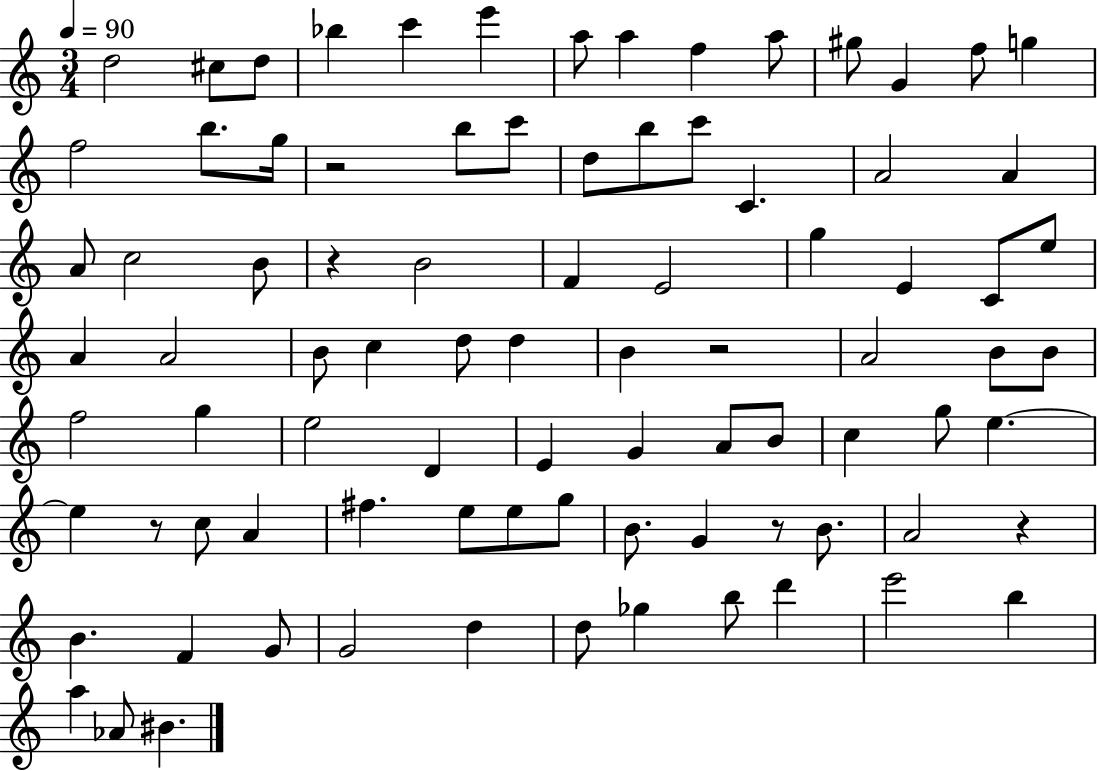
D5/h C#5/e D5/e Bb5/q C6/q E6/q A5/e A5/q F5/q A5/e G#5/e G4/q F5/e G5/q F5/h B5/e. G5/s R/h B5/e C6/e D5/e B5/e C6/e C4/q. A4/h A4/q A4/e C5/h B4/e R/q B4/h F4/q E4/h G5/q E4/q C4/e E5/e A4/q A4/h B4/e C5/q D5/e D5/q B4/q R/h A4/h B4/e B4/e F5/h G5/q E5/h D4/q E4/q G4/q A4/e B4/e C5/q G5/e E5/q. E5/q R/e C5/e A4/q F#5/q. E5/e E5/e G5/e B4/e. G4/q R/e B4/e. A4/h R/q B4/q. F4/q G4/e G4/h D5/q D5/e Gb5/q B5/e D6/q E6/h B5/q A5/q Ab4/e B#4/q.